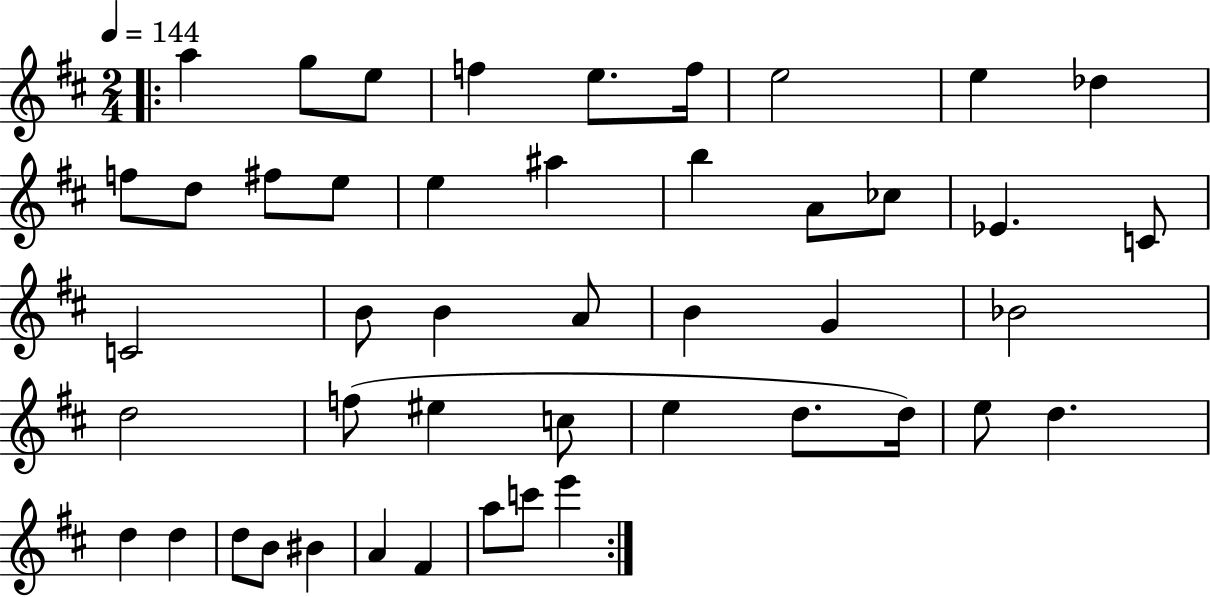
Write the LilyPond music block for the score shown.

{
  \clef treble
  \numericTimeSignature
  \time 2/4
  \key d \major
  \tempo 4 = 144
  \repeat volta 2 { \bar ".|:" a''4 g''8 e''8 | f''4 e''8. f''16 | e''2 | e''4 des''4 | \break f''8 d''8 fis''8 e''8 | e''4 ais''4 | b''4 a'8 ces''8 | ees'4. c'8 | \break c'2 | b'8 b'4 a'8 | b'4 g'4 | bes'2 | \break d''2 | f''8( eis''4 c''8 | e''4 d''8. d''16) | e''8 d''4. | \break d''4 d''4 | d''8 b'8 bis'4 | a'4 fis'4 | a''8 c'''8 e'''4 | \break }
}